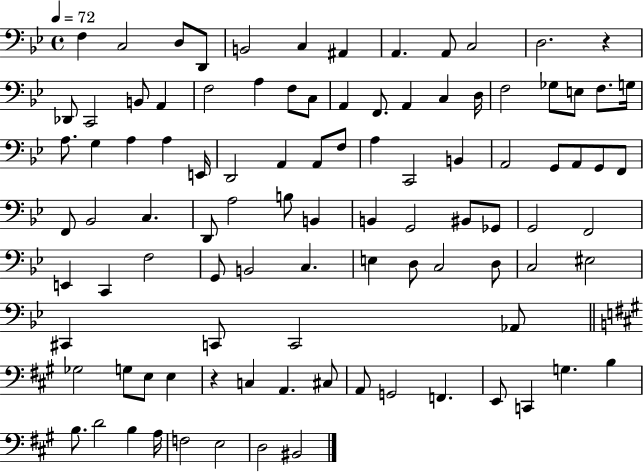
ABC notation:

X:1
T:
M:C
L:1/8
Q:1/4=72
K:Bb clef=bass
F,2 C,4 D, D,, | =B,,4 C,2 ^A,,2 | A,,3 A,, C,4 | D,6 z2 |
_D,, C,,4 =B,, A,,2 | F,4 A,2 F, C, | A,,2 F,,3/2 A,,2 C,2 D,/2 | F,4 _G, =E, F,3/2 =G,/2 |
A,3/2 G,2 A,2 A,2 =E,,/2 | D,,4 A,,2 A,, F, | A,2 C,,4 =B,,2 | A,,4 G,, A,, G,, F,, |
F,, B,,4 C,3 | D,, A,4 =B, =B,,2 | =B,,2 G,,4 ^B,, _G,, | G,,4 F,,4 |
=E,,2 C,,2 F,4 | G,, =B,,4 C,3 | =E,2 D, C,4 D, | C,4 ^E,4 |
^C,,2 =C,, =C,,4 _A,, ||
K:A clef=bass
_G,4 =G, E, E,2 | z2 =C,2 A,,3 ^C, | A,, =G,,4 =F,,3 | E,, =C,,2 =G,3 B,2 |
B,3/2 D4 B,2 A,/2 | =F,4 E,4 | D,4 ^B,,4 |]